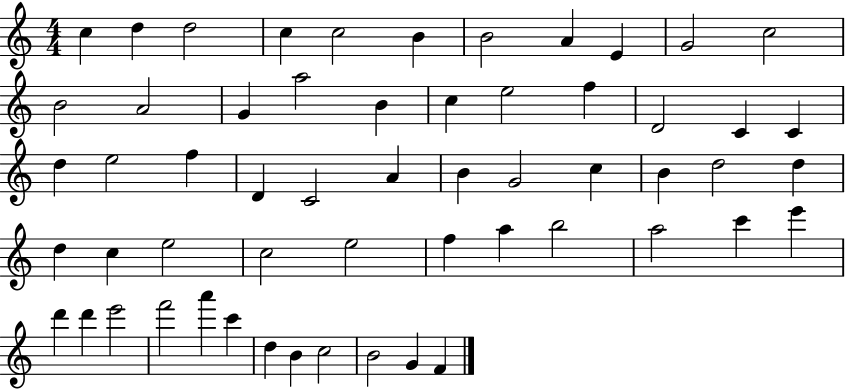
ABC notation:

X:1
T:
M:4/4
L:1/8
K:C
c2 d2 d4 | c2 c4 B2 | B4 A2 E2 | G4 c4 |
B4 A4 | G2 a4 B2 | c2 e4 f2 | D4 C2 C2 |
d2 e4 f2 | D2 C4 A2 | B2 G4 c2 | B2 d4 d2 |
d2 c2 e4 | c4 e4 | f2 a2 b4 | a4 c'2 e'2 |
d'2 d'2 e'4 | f'4 a'2 c'2 | d2 B2 c4 | B4 G2 F2 |]